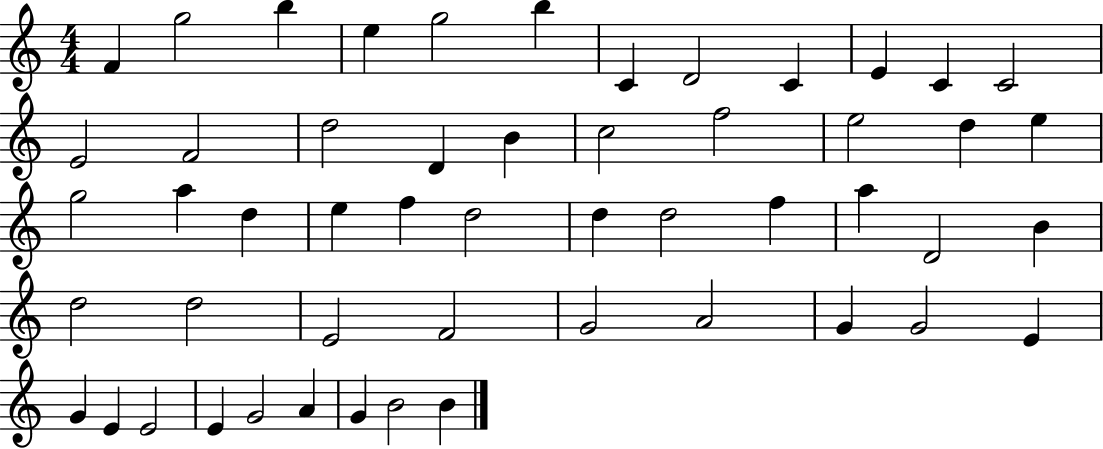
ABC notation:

X:1
T:
M:4/4
L:1/8
K:C
F2 g4 b2 | e2 g4 b2 | C2 D4 C2 | E2 C2 C4 |
E4 F4 | d4 D2 B2 | c4 f4 | e4 d2 e2 |
g4 a2 d2 | e2 f2 d4 | d2 d4 f2 | a2 D4 B2 |
d4 d4 | E4 F4 | G4 A4 | G2 G4 E2 |
G2 E2 E4 | E2 G4 A2 | G2 B4 B2 |]